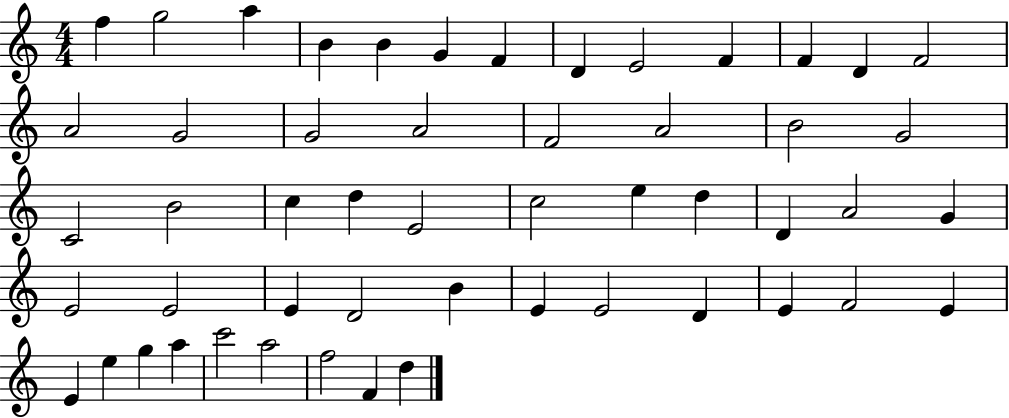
X:1
T:
M:4/4
L:1/8
K:C
f2 g4 a2 | B2 B2 G2 F2 | D2 E4 F2 | F2 D2 F4 |
A4 G4 | G4 A4 | F4 A4 | B4 G4 |
C4 B4 | c2 d2 E4 | c4 e2 d2 | D2 A4 G2 |
E4 E4 | E2 D4 B2 | E2 E4 D2 | E2 F4 E2 |
E2 e2 g2 a2 | c'4 a4 | f4 F2 d2 |]